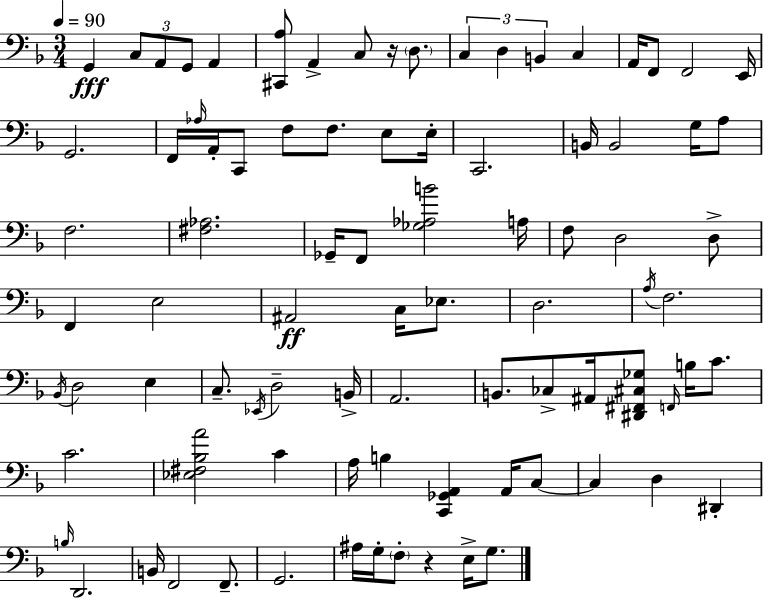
X:1
T:
M:3/4
L:1/8
Q:1/4=90
K:Dm clef=bass
!fff!G,,2 (3C, A,, G,, A,,2 | [^C,,A,] !accent!A,,2 =C, z/2 D,3/2 | (3C,2 D,2 =B,,2 C,2 | A,,/2 F,, F,,4 E,,/2 |
G,,6 | F,,/2 {_A,/2} .=A,,/2 C,, F, F,3/2 E, .E,/2 | C,,6 | =B,,/2 =B,,4 G,/2 A, |
F,6 | [^F,_A,]6 | !tenuto!_G,,/2 F,, [_G,_A,=B]4 =A,/2 | F, D,4 !accent!D, |
F,,2 E,4 | !ff!^A,,4 C,/2 _E,3/2 | D,6 | {/A,/2} F,6 |
{/B,,/2} D,4 E,2 | !tenuto!C,3/2 {/_E,,/2} !tenuto!D,4 !accent!=B,,/2 | A,,6 | =B,,3/2 !accent!_C, ^A,,/2 [^D,,^F,,^C,_G,] {=F,,/2} =B,/2 =C3/2 |
C6 | [_E,^F,B,A]4 C2 | A,/2 =B,2 [C,,_G,,A,,]2 A,,/2 C,- | C,2 D,2 .^D,,2 |
{=B,/2} D,,6 | =B,,/2 F,,4 !tenuto!F,,3/2 | G,,6 | ^A,/2 .G,/2 .F, z2 !accent!E,/2 G,3/2 |]